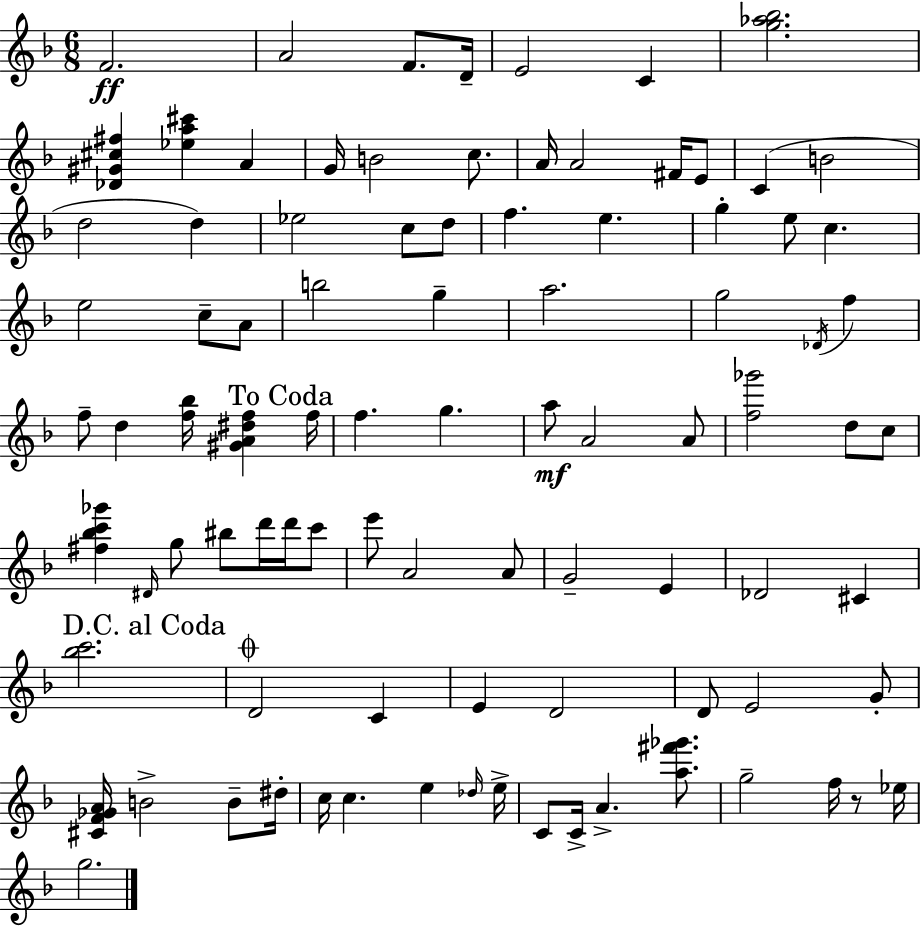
{
  \clef treble
  \numericTimeSignature
  \time 6/8
  \key f \major
  f'2.\ff | a'2 f'8. d'16-- | e'2 c'4 | <g'' aes'' bes''>2. | \break <des' gis' cis'' fis''>4 <ees'' a'' cis'''>4 a'4 | g'16 b'2 c''8. | a'16 a'2 fis'16 e'8 | c'4( b'2 | \break d''2 d''4) | ees''2 c''8 d''8 | f''4. e''4. | g''4-. e''8 c''4. | \break e''2 c''8-- a'8 | b''2 g''4-- | a''2. | g''2 \acciaccatura { des'16 } f''4 | \break f''8-- d''4 <f'' bes''>16 <gis' a' dis'' f''>4 f''16 | \once \override Score.RehearsalMark.break-visibility = #begin-of-line-invisible \once \override Score.RehearsalMark.self-alignment-X = #RIGHT \mark "To Coda" f''4. g''4. | a''8\mf a'2 a'8 | <f'' ges'''>2 d''8 c''8 | \break <fis'' bes'' c''' ges'''>4 \grace { dis'16 } g''8 bis''8 d'''16 d'''16 c'''8 | e'''8 a'2 a'8 | g'2-- e'4 | des'2 cis'4 | \break <bes'' c'''>2. | \once \override Score.RehearsalMark.break-visibility = #begin-of-line-invisible \once \override Score.RehearsalMark.self-alignment-X = #RIGHT \mark "D.C. al Coda" <>^\markup { \musicglyph "scripts.coda" } d'2 c'4 | e'4 d'2 | d'8 e'2 g'8-. | \break <cis' f' ges' a'>16 b'2-> b'8-- dis''16-. | c''16 c''4. e''4 \grace { des''16 } e''16-> | c'8 c'16-> a'4.-> <a'' fis''' ges'''>8. | g''2-- f''16 r8 ees''16 | \break g''2. | \bar "|."
}